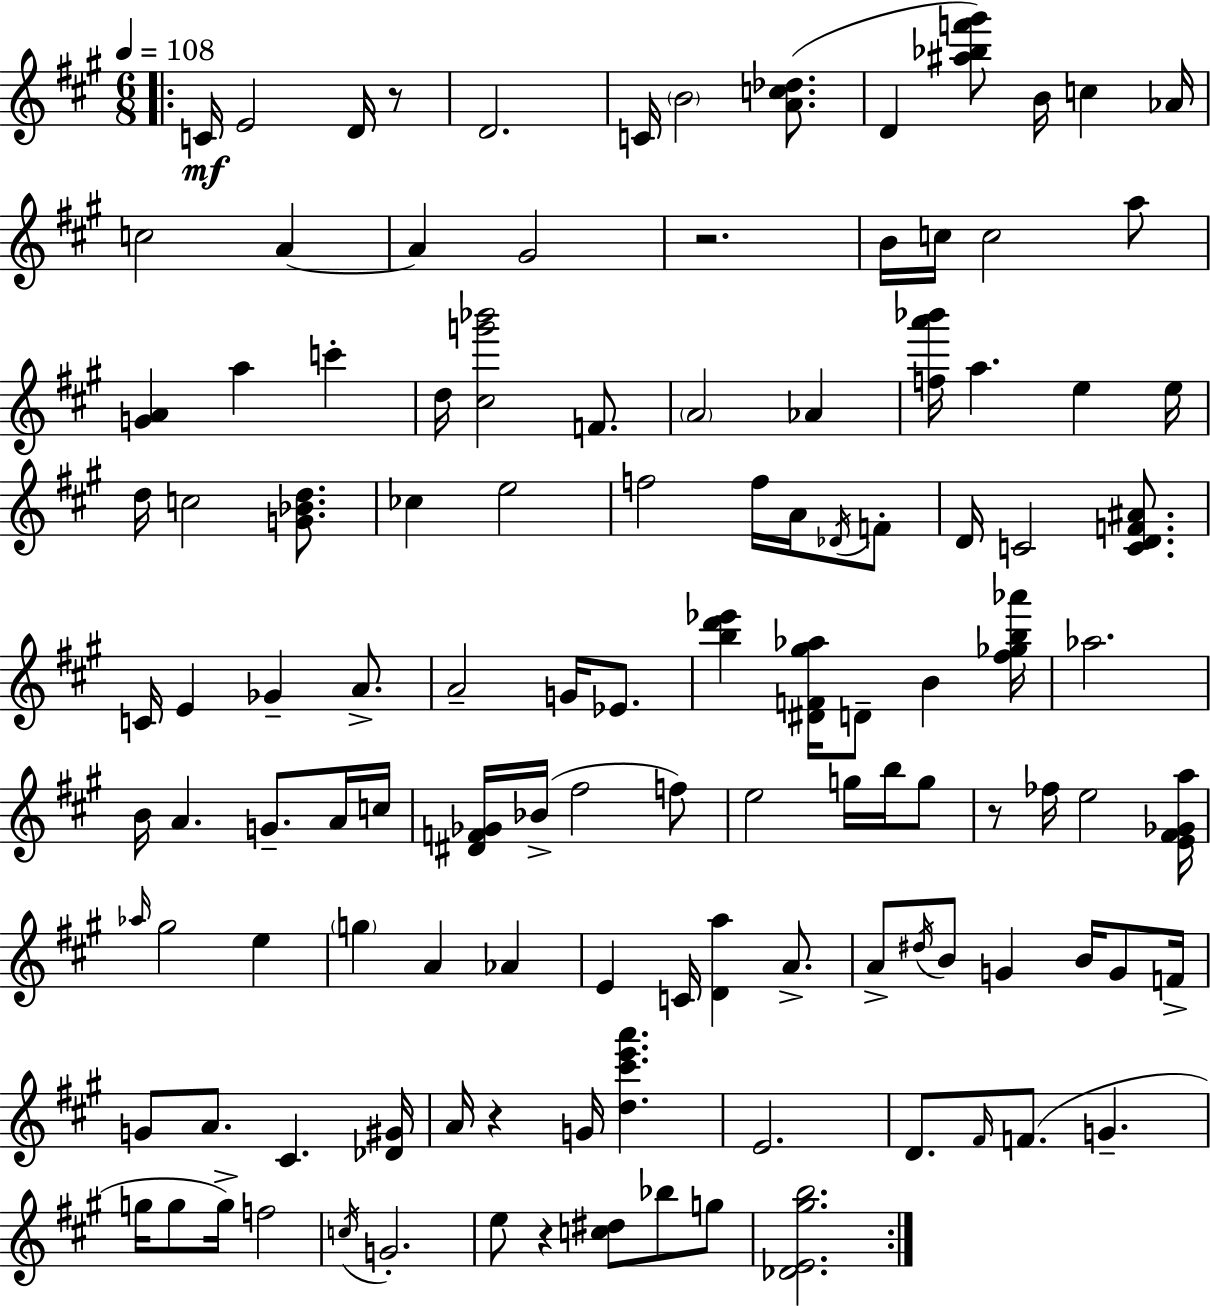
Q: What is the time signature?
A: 6/8